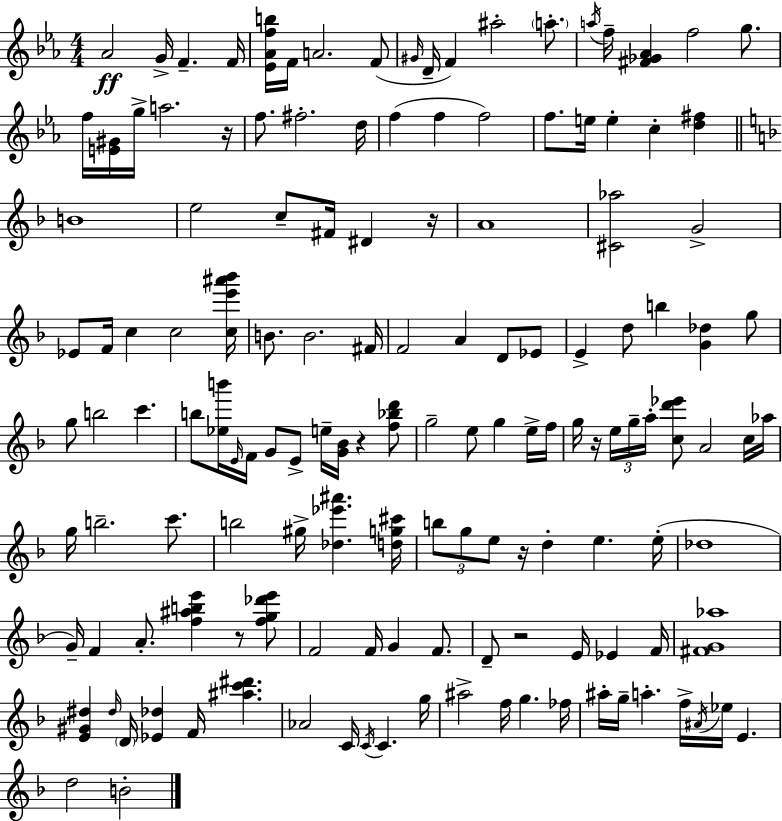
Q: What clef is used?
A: treble